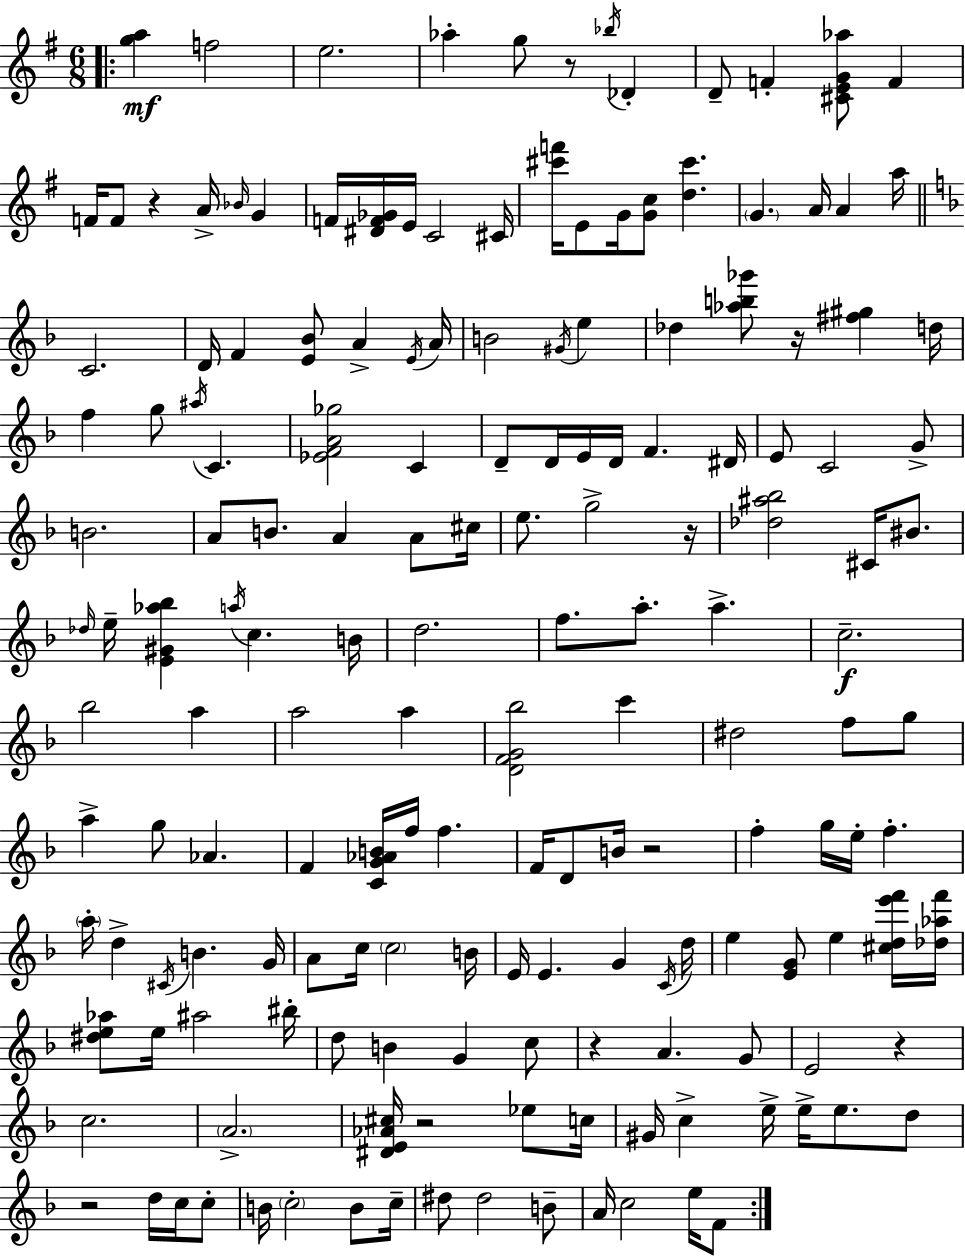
[G5,A5]/q F5/h E5/h. Ab5/q G5/e R/e {Bb5/s} Db4/q D4/e F4/q [C#4,E4,G4,Ab5]/e F4/q F4/s F4/e R/q A4/s {Bb4/s} G4/q F4/s [D#4,F4,Gb4]/s E4/s C4/h C#4/s [C#6,F6]/s E4/e G4/s [G4,C5]/e [D5,C#6]/q. G4/q. A4/s A4/q A5/s C4/h. D4/s F4/q [E4,Bb4]/e A4/q {E4/s} A4/s B4/h {G#4/s} E5/q Db5/q [Ab5,B5,Gb6]/e R/s [F#5,G#5]/q D5/s F5/q G5/e {A#5/s} C4/q. [Eb4,F4,A4,Gb5]/h C4/q D4/e D4/s E4/s D4/s F4/q. D#4/s E4/e C4/h G4/e B4/h. A4/e B4/e. A4/q A4/e C#5/s E5/e. G5/h R/s [Db5,A#5,Bb5]/h C#4/s B#4/e. {Db5/s} E5/s [E4,G#4,Ab5,Bb5]/q {A5/s} C5/q. B4/s D5/h. F5/e. A5/e. A5/q. C5/h. Bb5/h A5/q A5/h A5/q [D4,F4,G4,Bb5]/h C6/q D#5/h F5/e G5/e A5/q G5/e Ab4/q. F4/q [C4,G4,Ab4,B4]/s F5/s F5/q. F4/s D4/e B4/s R/h F5/q G5/s E5/s F5/q. A5/s D5/q {C#4/s} B4/q. G4/s A4/e C5/s C5/h B4/s E4/s E4/q. G4/q {C4/s} D5/s E5/q [E4,G4]/e E5/q [C#5,D5,E6,F6]/s [Db5,Ab5,F6]/s [D#5,E5,Ab5]/e E5/s A#5/h B#5/s D5/e B4/q G4/q C5/e R/q A4/q. G4/e E4/h R/q C5/h. A4/h. [D#4,E4,Ab4,C#5]/s R/h Eb5/e C5/s G#4/s C5/q E5/s E5/s E5/e. D5/e R/h D5/s C5/s C5/e B4/s C5/h B4/e C5/s D#5/e D#5/h B4/e A4/s C5/h E5/s F4/e